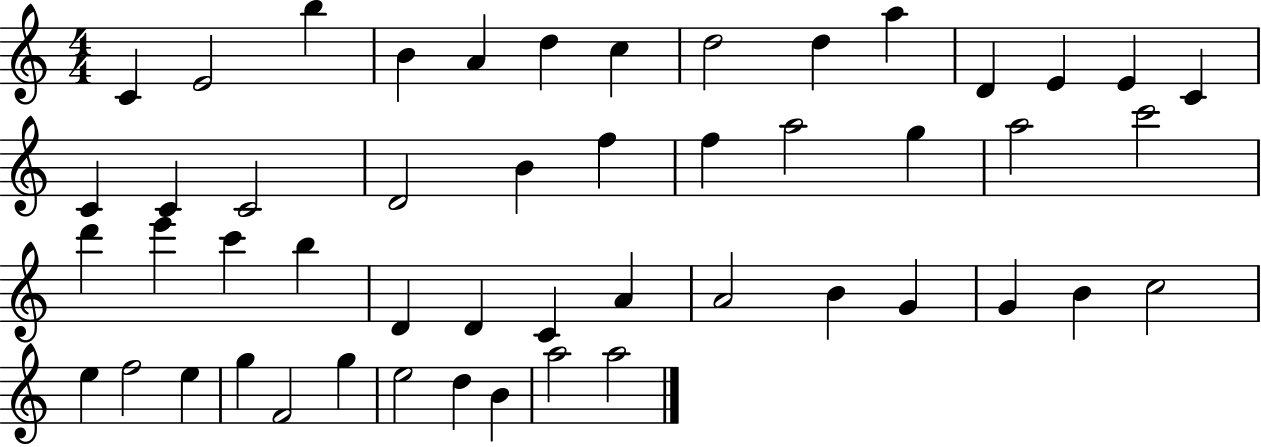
{
  \clef treble
  \numericTimeSignature
  \time 4/4
  \key c \major
  c'4 e'2 b''4 | b'4 a'4 d''4 c''4 | d''2 d''4 a''4 | d'4 e'4 e'4 c'4 | \break c'4 c'4 c'2 | d'2 b'4 f''4 | f''4 a''2 g''4 | a''2 c'''2 | \break d'''4 e'''4 c'''4 b''4 | d'4 d'4 c'4 a'4 | a'2 b'4 g'4 | g'4 b'4 c''2 | \break e''4 f''2 e''4 | g''4 f'2 g''4 | e''2 d''4 b'4 | a''2 a''2 | \break \bar "|."
}